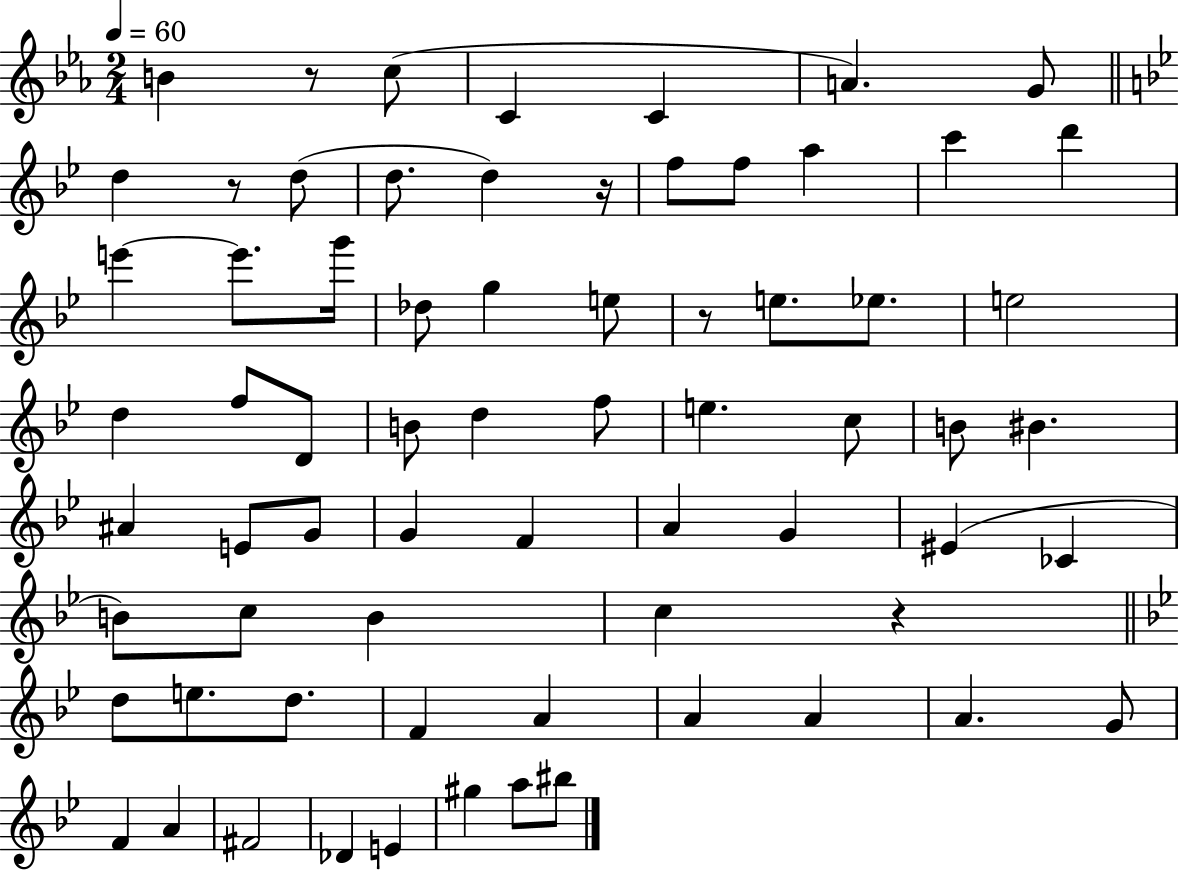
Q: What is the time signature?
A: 2/4